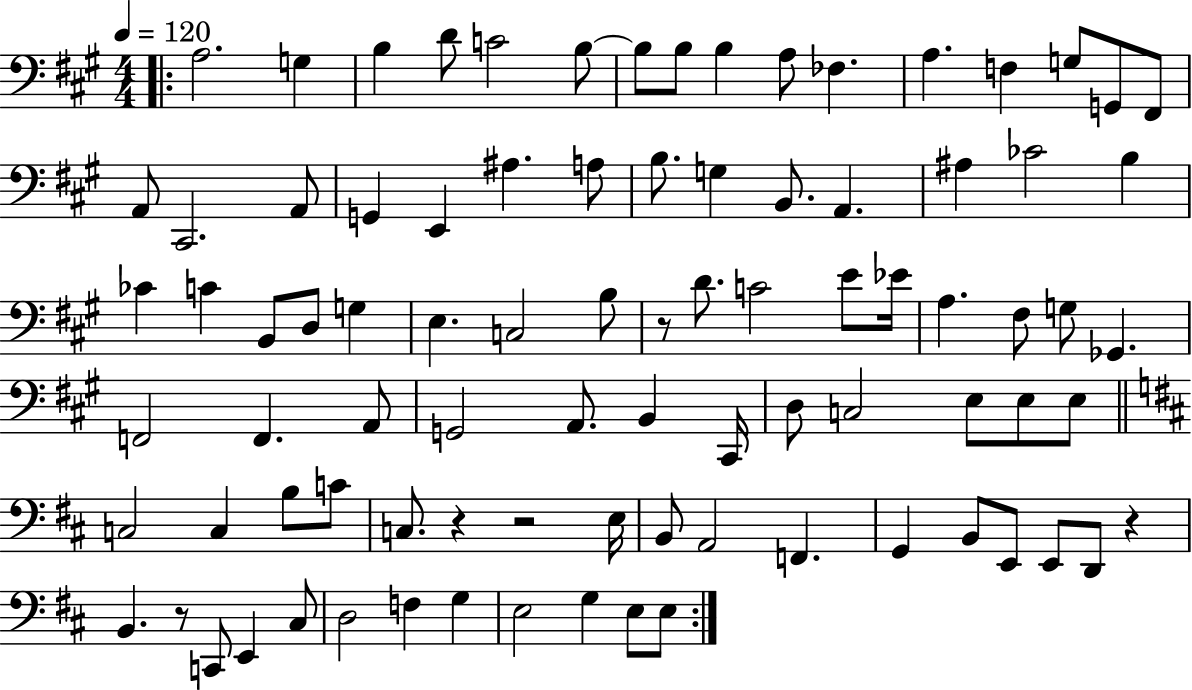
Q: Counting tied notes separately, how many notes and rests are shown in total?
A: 88